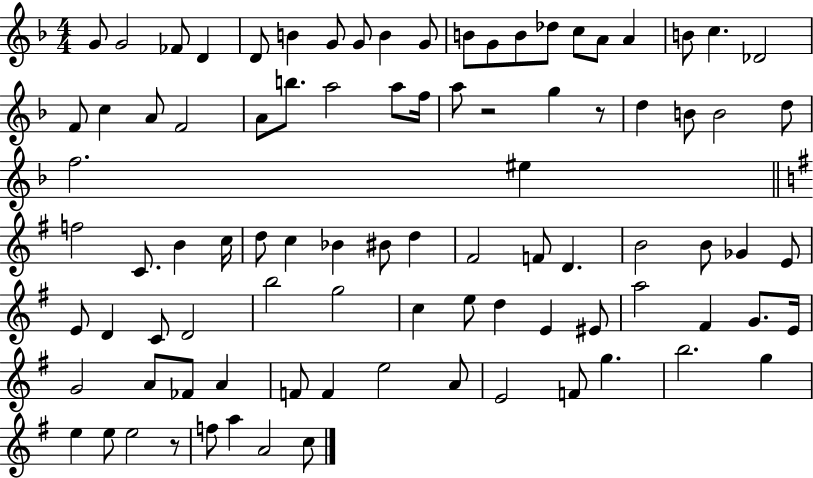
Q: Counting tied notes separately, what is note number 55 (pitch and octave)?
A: D4